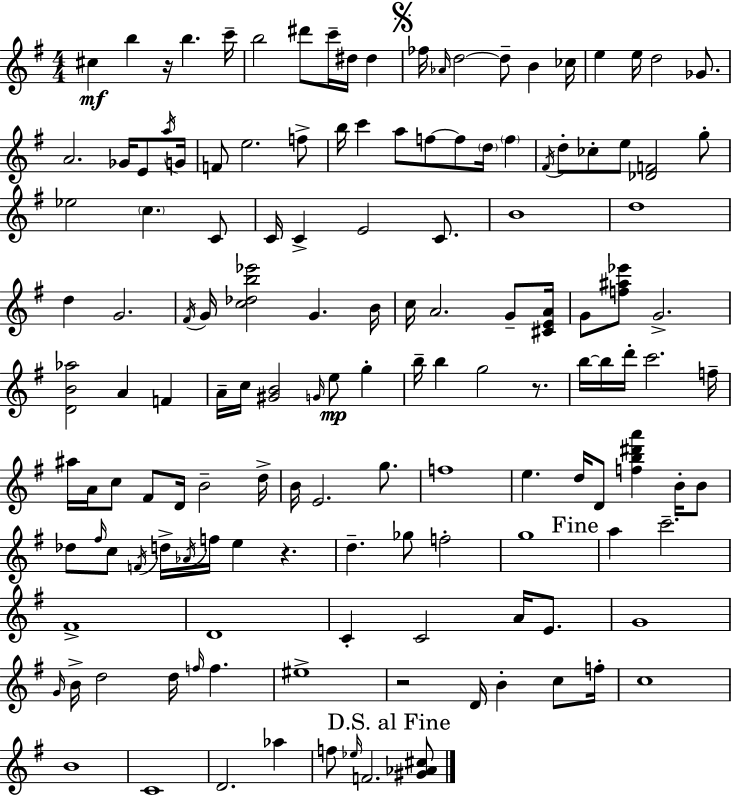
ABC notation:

X:1
T:
M:4/4
L:1/8
K:Em
!mf!^c2 b2 z/2 b3 !tenuto!=c'/2 | b4 ^d' !tenuto!c'/2 ^d/2 ^d2 !segno!| _f/2 {_A/2} d4- !tenuto!d B2 _c/2 | e2 e/2 d4 _G3/2 |
A6 _G/2 E {/a/2} =G/2 | =F e6 !accent!=f | b/2 c'2 a =f- =f d/2 =f2 | {/F/2} .d ._c e [_D=F]4 .g |
_e4 c3 C | C/2 !accent!C2 E4 C3/2 | B8 | d8 |
d2 G6 | {/F/2} G/2 [c_db_e']4 G3 B/2 | c/2 A6 !tenuto!G [^CEA]/2 | G [=f^a_e'] !accent!G6 |
[DB_a]4 =A2 =F2 | !tenuto!A/2 c/2 [^GB]4 {=G/2} !mp!e .=g2 | !tenuto!b/2 b2 g4 z3/2 | b/2- b/2 .d'/2 c'6 !tenuto!=f/2 |
^a/2 =A/2 c F D/2 !tenuto!B4 !accent!d/2 | B/2 E6 g3/2 | =f8 | e3 d/2 D [=fb^d'a']2 .B/2 B |
_d {f/2} c {/=F/2} !accent!=d/2 {/_A/2} =f/2 e2 z3 | !tenuto!d3 _g .=f4 | g8 "^Fine"| a2 !tenuto!c'6 |
!accent!F8 | D8 | .C2 C4 A/2 E3/2 | G8 |
{G/2} !accent!B/2 d4 d/2 {=f/2} =f3 | !accent!^e8 | z4 D/2 .B2 c .=f/2 | c8 |
B8 | C8 | D6 _a2 | =f {_e/2} =F6 [^G_A^c] "^D.S. al Fine"|]